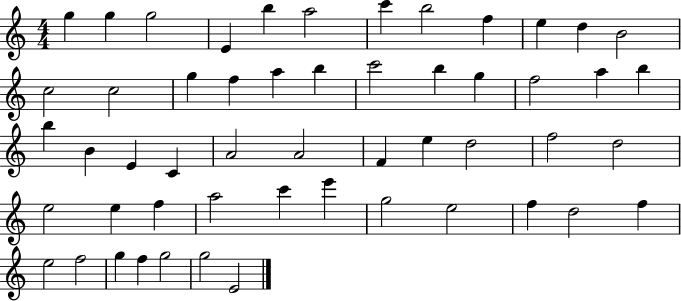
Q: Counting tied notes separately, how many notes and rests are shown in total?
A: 53